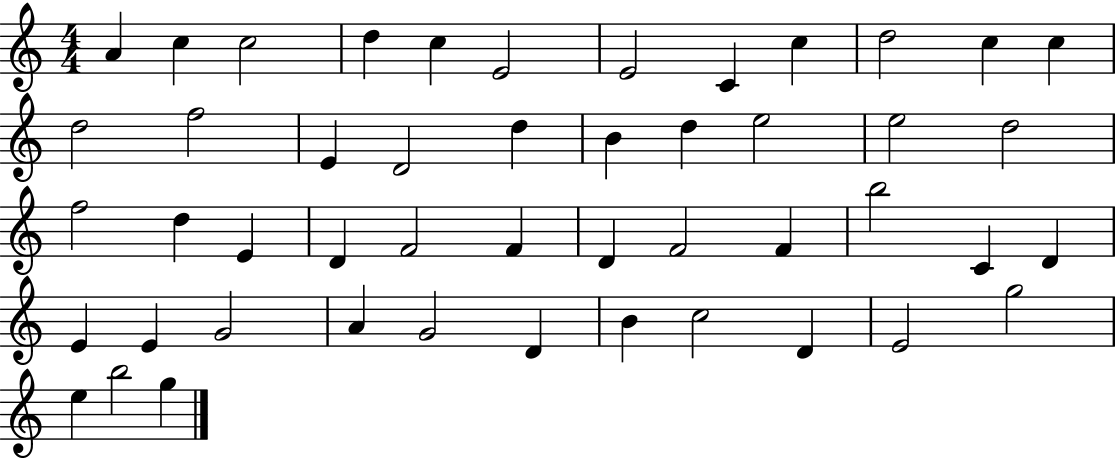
A4/q C5/q C5/h D5/q C5/q E4/h E4/h C4/q C5/q D5/h C5/q C5/q D5/h F5/h E4/q D4/h D5/q B4/q D5/q E5/h E5/h D5/h F5/h D5/q E4/q D4/q F4/h F4/q D4/q F4/h F4/q B5/h C4/q D4/q E4/q E4/q G4/h A4/q G4/h D4/q B4/q C5/h D4/q E4/h G5/h E5/q B5/h G5/q